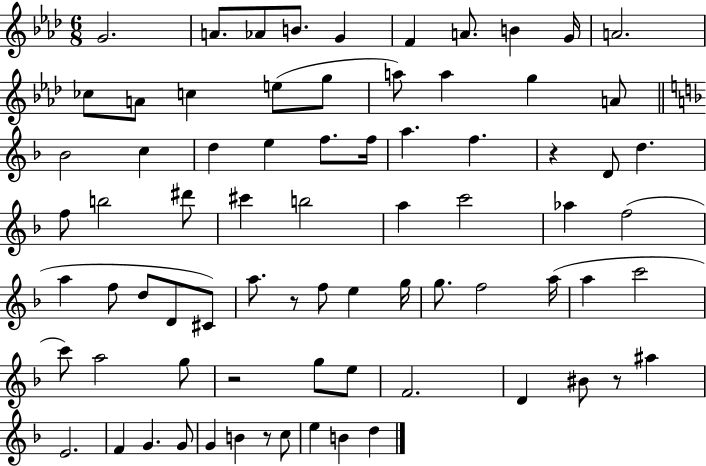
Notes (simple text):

G4/h. A4/e. Ab4/e B4/e. G4/q F4/q A4/e. B4/q G4/s A4/h. Cb5/e A4/e C5/q E5/e G5/e A5/e A5/q G5/q A4/e Bb4/h C5/q D5/q E5/q F5/e. F5/s A5/q. F5/q. R/q D4/e D5/q. F5/e B5/h D#6/e C#6/q B5/h A5/q C6/h Ab5/q F5/h A5/q F5/e D5/e D4/e C#4/e A5/e. R/e F5/e E5/q G5/s G5/e. F5/h A5/s A5/q C6/h C6/e A5/h G5/e R/h G5/e E5/e F4/h. D4/q B#4/e R/e A#5/q E4/h. F4/q G4/q. G4/e G4/q B4/q R/e C5/e E5/q B4/q D5/q